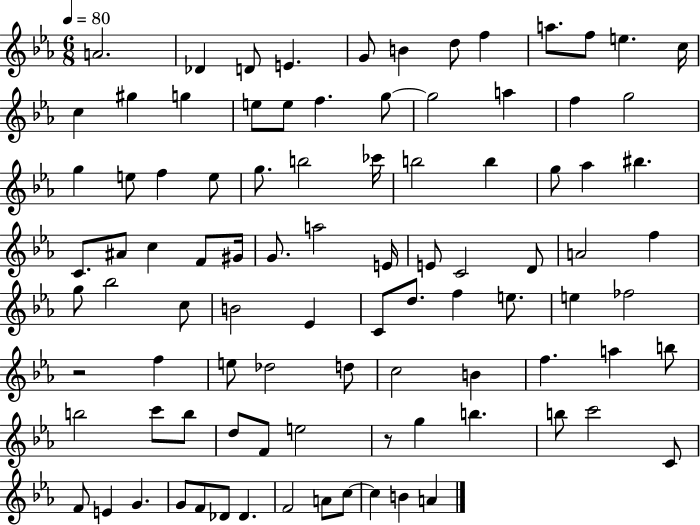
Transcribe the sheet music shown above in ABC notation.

X:1
T:
M:6/8
L:1/8
Q:1/4=80
K:Eb
=A6 | _D2 =D =E3 | G =B2 d f2 | =a3/2 f =e3 c/2 |
c2 ^g2 =g2 | =e =e f3 g- | g4 =a2 | f2 g4 |
g2 =e f2 =e | g3/2 =b4 _c'/2 | =b4 =b2 | g a2 ^b3 |
C3/2 ^A c2 F ^G/2 | G3/2 =a4 =E/2 | =E C4 D | =A4 f2 |
g b4 c | =B4 E2 | C d3/2 f2 =e3/2 | =e2 _f4 |
z4 f2 | =e _d4 =d | c4 =B2 | f3 =a2 =b |
=b4 c' =b | d F =e4 | z g2 =b3 | =b c'4 C |
F =E2 G3 | G F _D _D3 | F4 =A c- | c2 =B2 =A2 |]